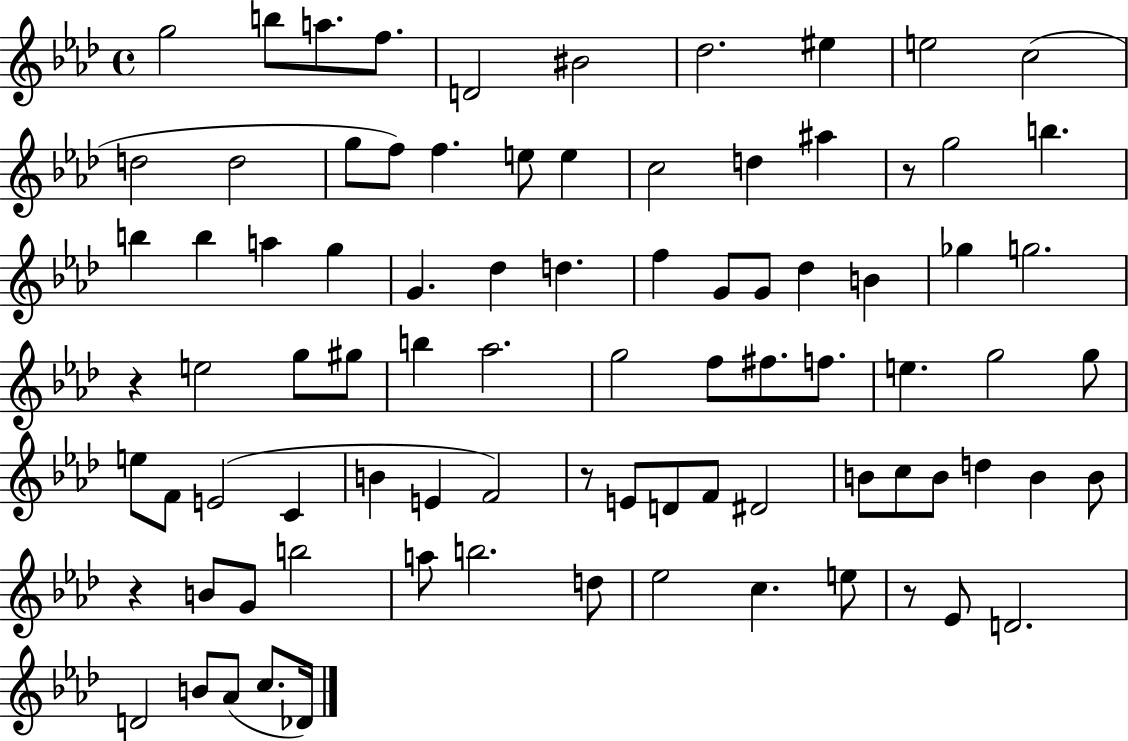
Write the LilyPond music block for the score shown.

{
  \clef treble
  \time 4/4
  \defaultTimeSignature
  \key aes \major
  g''2 b''8 a''8. f''8. | d'2 bis'2 | des''2. eis''4 | e''2 c''2( | \break d''2 d''2 | g''8 f''8) f''4. e''8 e''4 | c''2 d''4 ais''4 | r8 g''2 b''4. | \break b''4 b''4 a''4 g''4 | g'4. des''4 d''4. | f''4 g'8 g'8 des''4 b'4 | ges''4 g''2. | \break r4 e''2 g''8 gis''8 | b''4 aes''2. | g''2 f''8 fis''8. f''8. | e''4. g''2 g''8 | \break e''8 f'8 e'2( c'4 | b'4 e'4 f'2) | r8 e'8 d'8 f'8 dis'2 | b'8 c''8 b'8 d''4 b'4 b'8 | \break r4 b'8 g'8 b''2 | a''8 b''2. d''8 | ees''2 c''4. e''8 | r8 ees'8 d'2. | \break d'2 b'8 aes'8( c''8. des'16) | \bar "|."
}